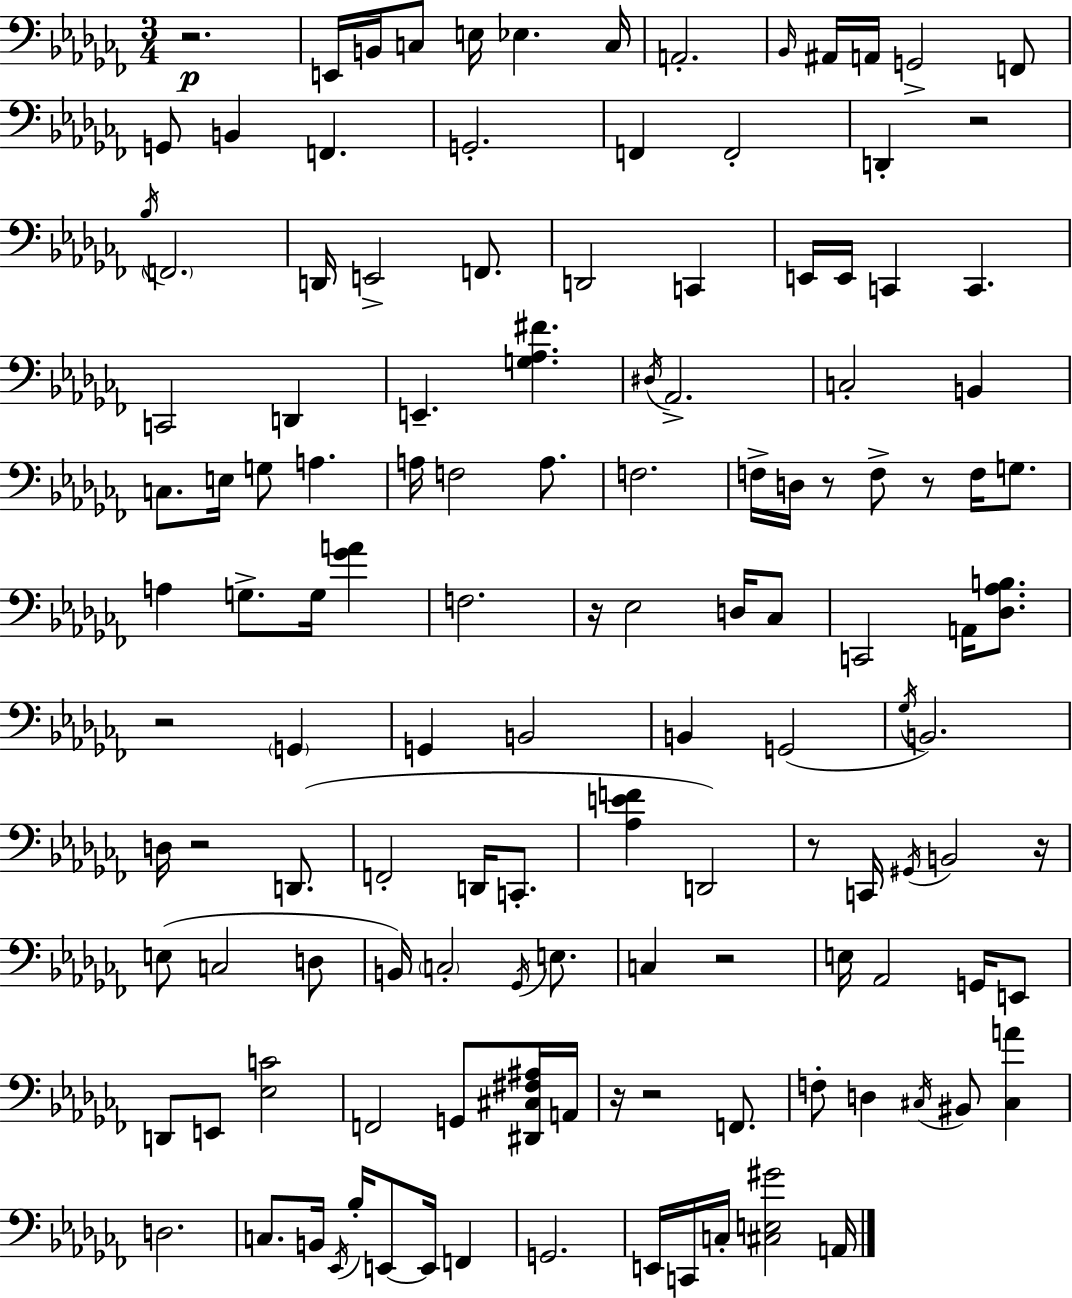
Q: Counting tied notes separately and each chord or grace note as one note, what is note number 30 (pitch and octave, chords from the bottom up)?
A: C2